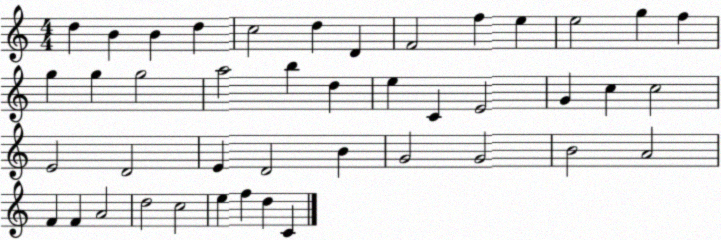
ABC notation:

X:1
T:
M:4/4
L:1/8
K:C
d2 B2 B2 d2 | c4 d2 D2 | F4 f2 e2 | e4 g2 f2 |
g2 g2 g4 | a4 b2 d2 | e2 C2 E4 | G2 c2 c4 |
E4 D4 | E2 D4 B2 | G4 G4 | B4 A4 |
F2 F2 A4 | d4 c4 | e2 f2 d2 C2 |]